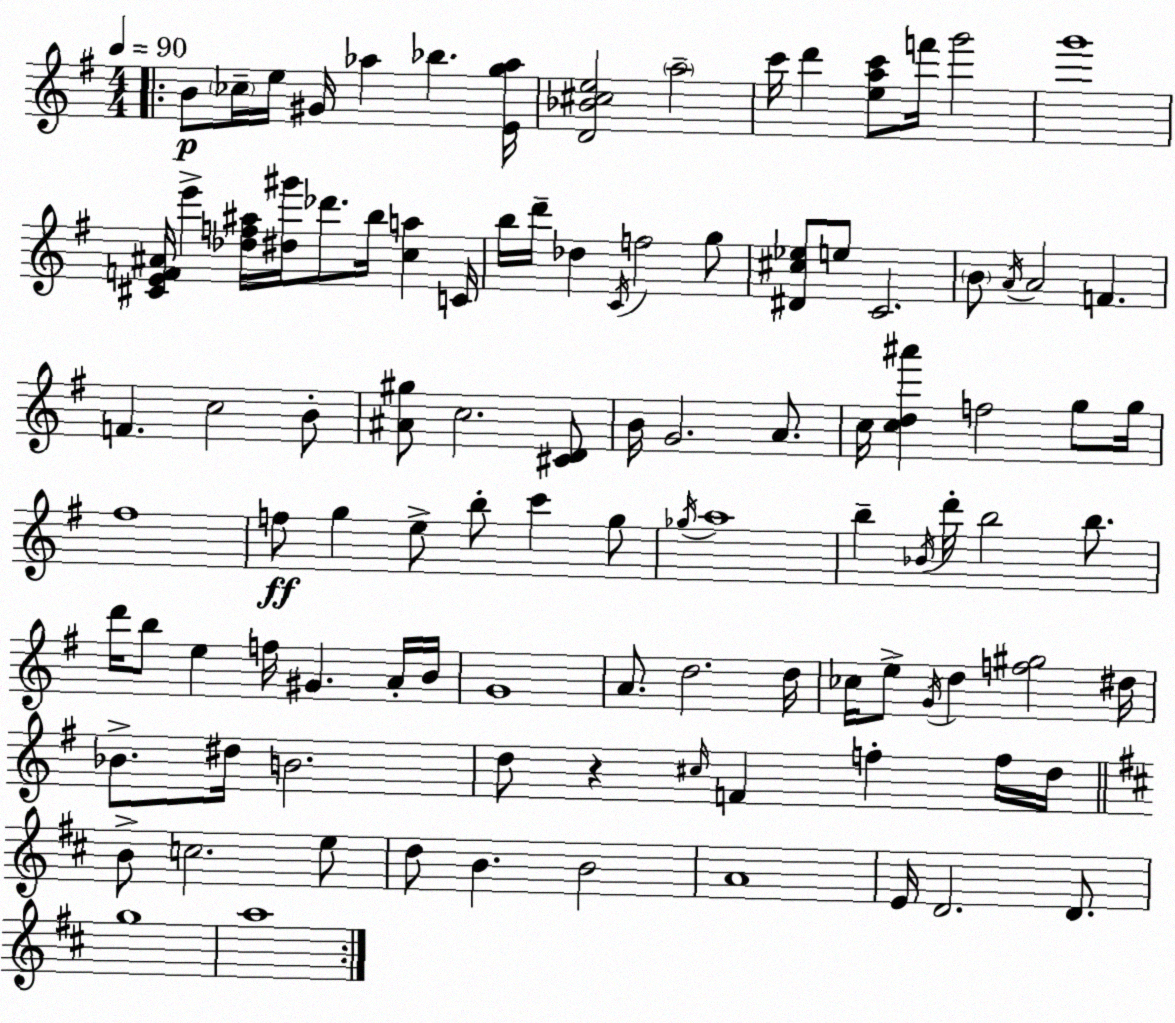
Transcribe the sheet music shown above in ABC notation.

X:1
T:
M:4/4
L:1/8
Q:1/4=90
K:G
|: !p!B !tenuto!_c/2 e/2 ^G/2 _a2 _b3 [E=g_a]/2 | [D_B^ce]4 !tenuto!a4 | c'/2 d'2 [eac'] =f'/2 g'4 | g'8 |
[^CE=F^A]/2 !accent!e'2 [_d=f^a]/2 [^d^g']/2 _d'3/2 b/2 [=c=a]2 =C/2 | b/2 !tenuto!d'/2 _d2 {/C/2} =f4 g | [^D^c_e] =e =C6 | B {/A/2} A4 =F3 |
=F3 c4 .B | [^A^g] c6 [^CD] | B/2 G6 A3/2 | c/2 [cd^a']2 =f4 g g/2 |
f8 | !ff!=f g2 !accent!e .b c'2 g | {/_g/2} a8 | !tenuto!b2 {/_B/2} .d'/2 =b4 =b3/2 |
d'/2 b e2 =f/2 ^G3 .A/2 B/2 | G8 | A3/2 d6 d/2 | _c/2 !accent!e {/G/2} d2 [=f^g]4 ^d/2 |
!accent!_B3/2 ^d/2 =B6 | d z2 {^c/2} =F2 .=f2 =f/2 d/2 ||
K:D
!accent!B =c6 e | d B3 B4 | A8 | E/2 D6 D3/2 |
g8 | a8 :|